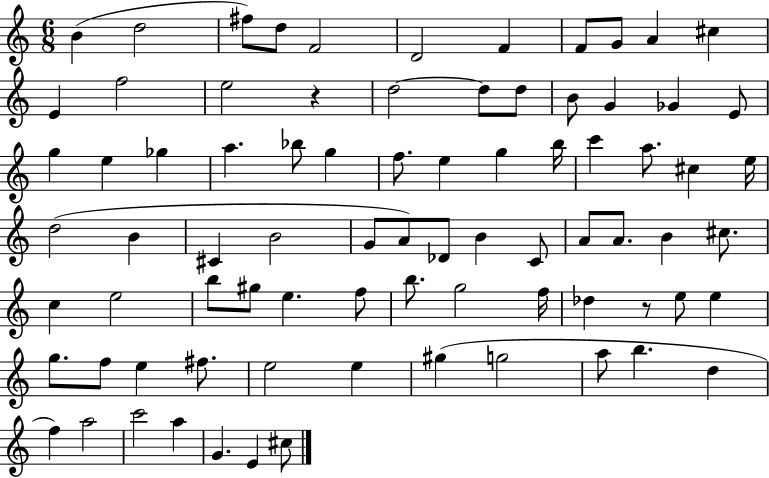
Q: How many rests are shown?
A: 2